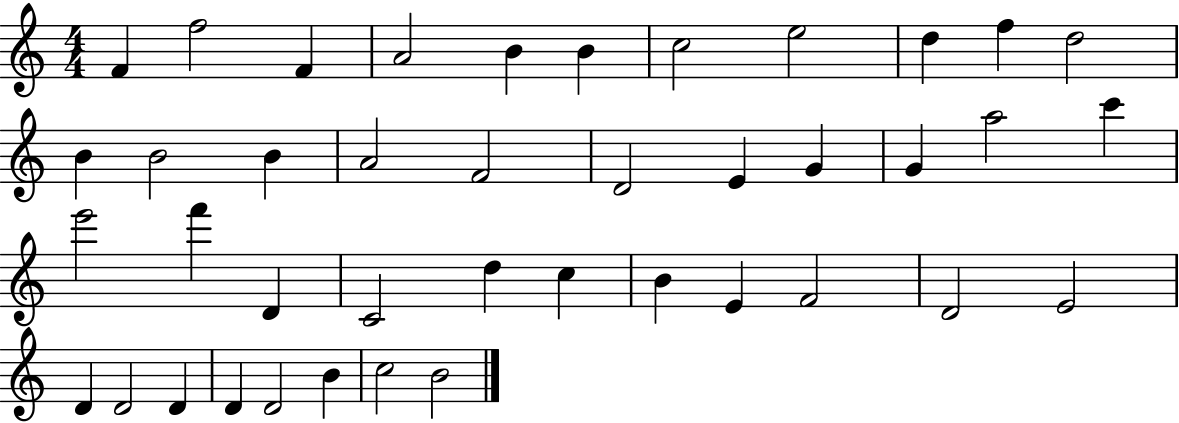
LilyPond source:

{
  \clef treble
  \numericTimeSignature
  \time 4/4
  \key c \major
  f'4 f''2 f'4 | a'2 b'4 b'4 | c''2 e''2 | d''4 f''4 d''2 | \break b'4 b'2 b'4 | a'2 f'2 | d'2 e'4 g'4 | g'4 a''2 c'''4 | \break e'''2 f'''4 d'4 | c'2 d''4 c''4 | b'4 e'4 f'2 | d'2 e'2 | \break d'4 d'2 d'4 | d'4 d'2 b'4 | c''2 b'2 | \bar "|."
}